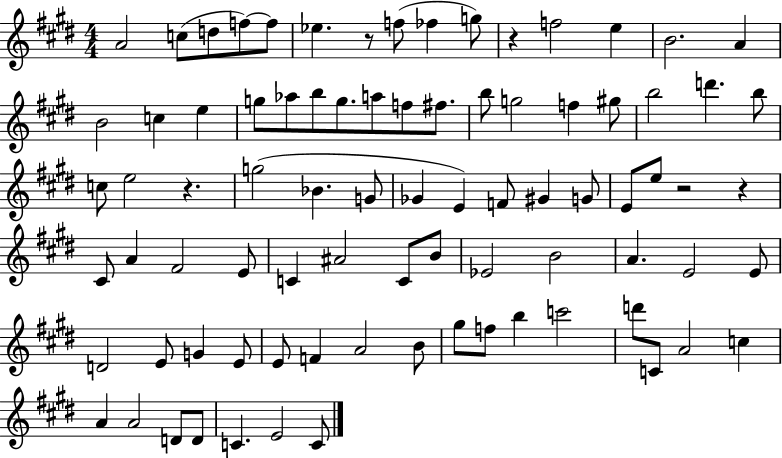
{
  \clef treble
  \numericTimeSignature
  \time 4/4
  \key e \major
  a'2 c''8( d''8 f''8~) f''8 | ees''4. r8 f''8( fes''4 g''8) | r4 f''2 e''4 | b'2. a'4 | \break b'2 c''4 e''4 | g''8 aes''8 b''8 g''8. a''8 f''8 fis''8. | b''8 g''2 f''4 gis''8 | b''2 d'''4. b''8 | \break c''8 e''2 r4. | g''2( bes'4. g'8 | ges'4 e'4) f'8 gis'4 g'8 | e'8 e''8 r2 r4 | \break cis'8 a'4 fis'2 e'8 | c'4 ais'2 c'8 b'8 | ees'2 b'2 | a'4. e'2 e'8 | \break d'2 e'8 g'4 e'8 | e'8 f'4 a'2 b'8 | gis''8 f''8 b''4 c'''2 | d'''8 c'8 a'2 c''4 | \break a'4 a'2 d'8 d'8 | c'4. e'2 c'8 | \bar "|."
}